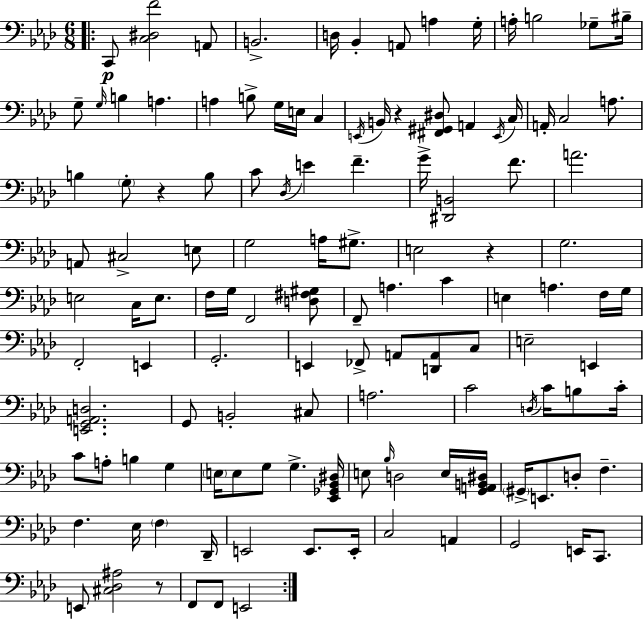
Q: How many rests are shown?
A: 4